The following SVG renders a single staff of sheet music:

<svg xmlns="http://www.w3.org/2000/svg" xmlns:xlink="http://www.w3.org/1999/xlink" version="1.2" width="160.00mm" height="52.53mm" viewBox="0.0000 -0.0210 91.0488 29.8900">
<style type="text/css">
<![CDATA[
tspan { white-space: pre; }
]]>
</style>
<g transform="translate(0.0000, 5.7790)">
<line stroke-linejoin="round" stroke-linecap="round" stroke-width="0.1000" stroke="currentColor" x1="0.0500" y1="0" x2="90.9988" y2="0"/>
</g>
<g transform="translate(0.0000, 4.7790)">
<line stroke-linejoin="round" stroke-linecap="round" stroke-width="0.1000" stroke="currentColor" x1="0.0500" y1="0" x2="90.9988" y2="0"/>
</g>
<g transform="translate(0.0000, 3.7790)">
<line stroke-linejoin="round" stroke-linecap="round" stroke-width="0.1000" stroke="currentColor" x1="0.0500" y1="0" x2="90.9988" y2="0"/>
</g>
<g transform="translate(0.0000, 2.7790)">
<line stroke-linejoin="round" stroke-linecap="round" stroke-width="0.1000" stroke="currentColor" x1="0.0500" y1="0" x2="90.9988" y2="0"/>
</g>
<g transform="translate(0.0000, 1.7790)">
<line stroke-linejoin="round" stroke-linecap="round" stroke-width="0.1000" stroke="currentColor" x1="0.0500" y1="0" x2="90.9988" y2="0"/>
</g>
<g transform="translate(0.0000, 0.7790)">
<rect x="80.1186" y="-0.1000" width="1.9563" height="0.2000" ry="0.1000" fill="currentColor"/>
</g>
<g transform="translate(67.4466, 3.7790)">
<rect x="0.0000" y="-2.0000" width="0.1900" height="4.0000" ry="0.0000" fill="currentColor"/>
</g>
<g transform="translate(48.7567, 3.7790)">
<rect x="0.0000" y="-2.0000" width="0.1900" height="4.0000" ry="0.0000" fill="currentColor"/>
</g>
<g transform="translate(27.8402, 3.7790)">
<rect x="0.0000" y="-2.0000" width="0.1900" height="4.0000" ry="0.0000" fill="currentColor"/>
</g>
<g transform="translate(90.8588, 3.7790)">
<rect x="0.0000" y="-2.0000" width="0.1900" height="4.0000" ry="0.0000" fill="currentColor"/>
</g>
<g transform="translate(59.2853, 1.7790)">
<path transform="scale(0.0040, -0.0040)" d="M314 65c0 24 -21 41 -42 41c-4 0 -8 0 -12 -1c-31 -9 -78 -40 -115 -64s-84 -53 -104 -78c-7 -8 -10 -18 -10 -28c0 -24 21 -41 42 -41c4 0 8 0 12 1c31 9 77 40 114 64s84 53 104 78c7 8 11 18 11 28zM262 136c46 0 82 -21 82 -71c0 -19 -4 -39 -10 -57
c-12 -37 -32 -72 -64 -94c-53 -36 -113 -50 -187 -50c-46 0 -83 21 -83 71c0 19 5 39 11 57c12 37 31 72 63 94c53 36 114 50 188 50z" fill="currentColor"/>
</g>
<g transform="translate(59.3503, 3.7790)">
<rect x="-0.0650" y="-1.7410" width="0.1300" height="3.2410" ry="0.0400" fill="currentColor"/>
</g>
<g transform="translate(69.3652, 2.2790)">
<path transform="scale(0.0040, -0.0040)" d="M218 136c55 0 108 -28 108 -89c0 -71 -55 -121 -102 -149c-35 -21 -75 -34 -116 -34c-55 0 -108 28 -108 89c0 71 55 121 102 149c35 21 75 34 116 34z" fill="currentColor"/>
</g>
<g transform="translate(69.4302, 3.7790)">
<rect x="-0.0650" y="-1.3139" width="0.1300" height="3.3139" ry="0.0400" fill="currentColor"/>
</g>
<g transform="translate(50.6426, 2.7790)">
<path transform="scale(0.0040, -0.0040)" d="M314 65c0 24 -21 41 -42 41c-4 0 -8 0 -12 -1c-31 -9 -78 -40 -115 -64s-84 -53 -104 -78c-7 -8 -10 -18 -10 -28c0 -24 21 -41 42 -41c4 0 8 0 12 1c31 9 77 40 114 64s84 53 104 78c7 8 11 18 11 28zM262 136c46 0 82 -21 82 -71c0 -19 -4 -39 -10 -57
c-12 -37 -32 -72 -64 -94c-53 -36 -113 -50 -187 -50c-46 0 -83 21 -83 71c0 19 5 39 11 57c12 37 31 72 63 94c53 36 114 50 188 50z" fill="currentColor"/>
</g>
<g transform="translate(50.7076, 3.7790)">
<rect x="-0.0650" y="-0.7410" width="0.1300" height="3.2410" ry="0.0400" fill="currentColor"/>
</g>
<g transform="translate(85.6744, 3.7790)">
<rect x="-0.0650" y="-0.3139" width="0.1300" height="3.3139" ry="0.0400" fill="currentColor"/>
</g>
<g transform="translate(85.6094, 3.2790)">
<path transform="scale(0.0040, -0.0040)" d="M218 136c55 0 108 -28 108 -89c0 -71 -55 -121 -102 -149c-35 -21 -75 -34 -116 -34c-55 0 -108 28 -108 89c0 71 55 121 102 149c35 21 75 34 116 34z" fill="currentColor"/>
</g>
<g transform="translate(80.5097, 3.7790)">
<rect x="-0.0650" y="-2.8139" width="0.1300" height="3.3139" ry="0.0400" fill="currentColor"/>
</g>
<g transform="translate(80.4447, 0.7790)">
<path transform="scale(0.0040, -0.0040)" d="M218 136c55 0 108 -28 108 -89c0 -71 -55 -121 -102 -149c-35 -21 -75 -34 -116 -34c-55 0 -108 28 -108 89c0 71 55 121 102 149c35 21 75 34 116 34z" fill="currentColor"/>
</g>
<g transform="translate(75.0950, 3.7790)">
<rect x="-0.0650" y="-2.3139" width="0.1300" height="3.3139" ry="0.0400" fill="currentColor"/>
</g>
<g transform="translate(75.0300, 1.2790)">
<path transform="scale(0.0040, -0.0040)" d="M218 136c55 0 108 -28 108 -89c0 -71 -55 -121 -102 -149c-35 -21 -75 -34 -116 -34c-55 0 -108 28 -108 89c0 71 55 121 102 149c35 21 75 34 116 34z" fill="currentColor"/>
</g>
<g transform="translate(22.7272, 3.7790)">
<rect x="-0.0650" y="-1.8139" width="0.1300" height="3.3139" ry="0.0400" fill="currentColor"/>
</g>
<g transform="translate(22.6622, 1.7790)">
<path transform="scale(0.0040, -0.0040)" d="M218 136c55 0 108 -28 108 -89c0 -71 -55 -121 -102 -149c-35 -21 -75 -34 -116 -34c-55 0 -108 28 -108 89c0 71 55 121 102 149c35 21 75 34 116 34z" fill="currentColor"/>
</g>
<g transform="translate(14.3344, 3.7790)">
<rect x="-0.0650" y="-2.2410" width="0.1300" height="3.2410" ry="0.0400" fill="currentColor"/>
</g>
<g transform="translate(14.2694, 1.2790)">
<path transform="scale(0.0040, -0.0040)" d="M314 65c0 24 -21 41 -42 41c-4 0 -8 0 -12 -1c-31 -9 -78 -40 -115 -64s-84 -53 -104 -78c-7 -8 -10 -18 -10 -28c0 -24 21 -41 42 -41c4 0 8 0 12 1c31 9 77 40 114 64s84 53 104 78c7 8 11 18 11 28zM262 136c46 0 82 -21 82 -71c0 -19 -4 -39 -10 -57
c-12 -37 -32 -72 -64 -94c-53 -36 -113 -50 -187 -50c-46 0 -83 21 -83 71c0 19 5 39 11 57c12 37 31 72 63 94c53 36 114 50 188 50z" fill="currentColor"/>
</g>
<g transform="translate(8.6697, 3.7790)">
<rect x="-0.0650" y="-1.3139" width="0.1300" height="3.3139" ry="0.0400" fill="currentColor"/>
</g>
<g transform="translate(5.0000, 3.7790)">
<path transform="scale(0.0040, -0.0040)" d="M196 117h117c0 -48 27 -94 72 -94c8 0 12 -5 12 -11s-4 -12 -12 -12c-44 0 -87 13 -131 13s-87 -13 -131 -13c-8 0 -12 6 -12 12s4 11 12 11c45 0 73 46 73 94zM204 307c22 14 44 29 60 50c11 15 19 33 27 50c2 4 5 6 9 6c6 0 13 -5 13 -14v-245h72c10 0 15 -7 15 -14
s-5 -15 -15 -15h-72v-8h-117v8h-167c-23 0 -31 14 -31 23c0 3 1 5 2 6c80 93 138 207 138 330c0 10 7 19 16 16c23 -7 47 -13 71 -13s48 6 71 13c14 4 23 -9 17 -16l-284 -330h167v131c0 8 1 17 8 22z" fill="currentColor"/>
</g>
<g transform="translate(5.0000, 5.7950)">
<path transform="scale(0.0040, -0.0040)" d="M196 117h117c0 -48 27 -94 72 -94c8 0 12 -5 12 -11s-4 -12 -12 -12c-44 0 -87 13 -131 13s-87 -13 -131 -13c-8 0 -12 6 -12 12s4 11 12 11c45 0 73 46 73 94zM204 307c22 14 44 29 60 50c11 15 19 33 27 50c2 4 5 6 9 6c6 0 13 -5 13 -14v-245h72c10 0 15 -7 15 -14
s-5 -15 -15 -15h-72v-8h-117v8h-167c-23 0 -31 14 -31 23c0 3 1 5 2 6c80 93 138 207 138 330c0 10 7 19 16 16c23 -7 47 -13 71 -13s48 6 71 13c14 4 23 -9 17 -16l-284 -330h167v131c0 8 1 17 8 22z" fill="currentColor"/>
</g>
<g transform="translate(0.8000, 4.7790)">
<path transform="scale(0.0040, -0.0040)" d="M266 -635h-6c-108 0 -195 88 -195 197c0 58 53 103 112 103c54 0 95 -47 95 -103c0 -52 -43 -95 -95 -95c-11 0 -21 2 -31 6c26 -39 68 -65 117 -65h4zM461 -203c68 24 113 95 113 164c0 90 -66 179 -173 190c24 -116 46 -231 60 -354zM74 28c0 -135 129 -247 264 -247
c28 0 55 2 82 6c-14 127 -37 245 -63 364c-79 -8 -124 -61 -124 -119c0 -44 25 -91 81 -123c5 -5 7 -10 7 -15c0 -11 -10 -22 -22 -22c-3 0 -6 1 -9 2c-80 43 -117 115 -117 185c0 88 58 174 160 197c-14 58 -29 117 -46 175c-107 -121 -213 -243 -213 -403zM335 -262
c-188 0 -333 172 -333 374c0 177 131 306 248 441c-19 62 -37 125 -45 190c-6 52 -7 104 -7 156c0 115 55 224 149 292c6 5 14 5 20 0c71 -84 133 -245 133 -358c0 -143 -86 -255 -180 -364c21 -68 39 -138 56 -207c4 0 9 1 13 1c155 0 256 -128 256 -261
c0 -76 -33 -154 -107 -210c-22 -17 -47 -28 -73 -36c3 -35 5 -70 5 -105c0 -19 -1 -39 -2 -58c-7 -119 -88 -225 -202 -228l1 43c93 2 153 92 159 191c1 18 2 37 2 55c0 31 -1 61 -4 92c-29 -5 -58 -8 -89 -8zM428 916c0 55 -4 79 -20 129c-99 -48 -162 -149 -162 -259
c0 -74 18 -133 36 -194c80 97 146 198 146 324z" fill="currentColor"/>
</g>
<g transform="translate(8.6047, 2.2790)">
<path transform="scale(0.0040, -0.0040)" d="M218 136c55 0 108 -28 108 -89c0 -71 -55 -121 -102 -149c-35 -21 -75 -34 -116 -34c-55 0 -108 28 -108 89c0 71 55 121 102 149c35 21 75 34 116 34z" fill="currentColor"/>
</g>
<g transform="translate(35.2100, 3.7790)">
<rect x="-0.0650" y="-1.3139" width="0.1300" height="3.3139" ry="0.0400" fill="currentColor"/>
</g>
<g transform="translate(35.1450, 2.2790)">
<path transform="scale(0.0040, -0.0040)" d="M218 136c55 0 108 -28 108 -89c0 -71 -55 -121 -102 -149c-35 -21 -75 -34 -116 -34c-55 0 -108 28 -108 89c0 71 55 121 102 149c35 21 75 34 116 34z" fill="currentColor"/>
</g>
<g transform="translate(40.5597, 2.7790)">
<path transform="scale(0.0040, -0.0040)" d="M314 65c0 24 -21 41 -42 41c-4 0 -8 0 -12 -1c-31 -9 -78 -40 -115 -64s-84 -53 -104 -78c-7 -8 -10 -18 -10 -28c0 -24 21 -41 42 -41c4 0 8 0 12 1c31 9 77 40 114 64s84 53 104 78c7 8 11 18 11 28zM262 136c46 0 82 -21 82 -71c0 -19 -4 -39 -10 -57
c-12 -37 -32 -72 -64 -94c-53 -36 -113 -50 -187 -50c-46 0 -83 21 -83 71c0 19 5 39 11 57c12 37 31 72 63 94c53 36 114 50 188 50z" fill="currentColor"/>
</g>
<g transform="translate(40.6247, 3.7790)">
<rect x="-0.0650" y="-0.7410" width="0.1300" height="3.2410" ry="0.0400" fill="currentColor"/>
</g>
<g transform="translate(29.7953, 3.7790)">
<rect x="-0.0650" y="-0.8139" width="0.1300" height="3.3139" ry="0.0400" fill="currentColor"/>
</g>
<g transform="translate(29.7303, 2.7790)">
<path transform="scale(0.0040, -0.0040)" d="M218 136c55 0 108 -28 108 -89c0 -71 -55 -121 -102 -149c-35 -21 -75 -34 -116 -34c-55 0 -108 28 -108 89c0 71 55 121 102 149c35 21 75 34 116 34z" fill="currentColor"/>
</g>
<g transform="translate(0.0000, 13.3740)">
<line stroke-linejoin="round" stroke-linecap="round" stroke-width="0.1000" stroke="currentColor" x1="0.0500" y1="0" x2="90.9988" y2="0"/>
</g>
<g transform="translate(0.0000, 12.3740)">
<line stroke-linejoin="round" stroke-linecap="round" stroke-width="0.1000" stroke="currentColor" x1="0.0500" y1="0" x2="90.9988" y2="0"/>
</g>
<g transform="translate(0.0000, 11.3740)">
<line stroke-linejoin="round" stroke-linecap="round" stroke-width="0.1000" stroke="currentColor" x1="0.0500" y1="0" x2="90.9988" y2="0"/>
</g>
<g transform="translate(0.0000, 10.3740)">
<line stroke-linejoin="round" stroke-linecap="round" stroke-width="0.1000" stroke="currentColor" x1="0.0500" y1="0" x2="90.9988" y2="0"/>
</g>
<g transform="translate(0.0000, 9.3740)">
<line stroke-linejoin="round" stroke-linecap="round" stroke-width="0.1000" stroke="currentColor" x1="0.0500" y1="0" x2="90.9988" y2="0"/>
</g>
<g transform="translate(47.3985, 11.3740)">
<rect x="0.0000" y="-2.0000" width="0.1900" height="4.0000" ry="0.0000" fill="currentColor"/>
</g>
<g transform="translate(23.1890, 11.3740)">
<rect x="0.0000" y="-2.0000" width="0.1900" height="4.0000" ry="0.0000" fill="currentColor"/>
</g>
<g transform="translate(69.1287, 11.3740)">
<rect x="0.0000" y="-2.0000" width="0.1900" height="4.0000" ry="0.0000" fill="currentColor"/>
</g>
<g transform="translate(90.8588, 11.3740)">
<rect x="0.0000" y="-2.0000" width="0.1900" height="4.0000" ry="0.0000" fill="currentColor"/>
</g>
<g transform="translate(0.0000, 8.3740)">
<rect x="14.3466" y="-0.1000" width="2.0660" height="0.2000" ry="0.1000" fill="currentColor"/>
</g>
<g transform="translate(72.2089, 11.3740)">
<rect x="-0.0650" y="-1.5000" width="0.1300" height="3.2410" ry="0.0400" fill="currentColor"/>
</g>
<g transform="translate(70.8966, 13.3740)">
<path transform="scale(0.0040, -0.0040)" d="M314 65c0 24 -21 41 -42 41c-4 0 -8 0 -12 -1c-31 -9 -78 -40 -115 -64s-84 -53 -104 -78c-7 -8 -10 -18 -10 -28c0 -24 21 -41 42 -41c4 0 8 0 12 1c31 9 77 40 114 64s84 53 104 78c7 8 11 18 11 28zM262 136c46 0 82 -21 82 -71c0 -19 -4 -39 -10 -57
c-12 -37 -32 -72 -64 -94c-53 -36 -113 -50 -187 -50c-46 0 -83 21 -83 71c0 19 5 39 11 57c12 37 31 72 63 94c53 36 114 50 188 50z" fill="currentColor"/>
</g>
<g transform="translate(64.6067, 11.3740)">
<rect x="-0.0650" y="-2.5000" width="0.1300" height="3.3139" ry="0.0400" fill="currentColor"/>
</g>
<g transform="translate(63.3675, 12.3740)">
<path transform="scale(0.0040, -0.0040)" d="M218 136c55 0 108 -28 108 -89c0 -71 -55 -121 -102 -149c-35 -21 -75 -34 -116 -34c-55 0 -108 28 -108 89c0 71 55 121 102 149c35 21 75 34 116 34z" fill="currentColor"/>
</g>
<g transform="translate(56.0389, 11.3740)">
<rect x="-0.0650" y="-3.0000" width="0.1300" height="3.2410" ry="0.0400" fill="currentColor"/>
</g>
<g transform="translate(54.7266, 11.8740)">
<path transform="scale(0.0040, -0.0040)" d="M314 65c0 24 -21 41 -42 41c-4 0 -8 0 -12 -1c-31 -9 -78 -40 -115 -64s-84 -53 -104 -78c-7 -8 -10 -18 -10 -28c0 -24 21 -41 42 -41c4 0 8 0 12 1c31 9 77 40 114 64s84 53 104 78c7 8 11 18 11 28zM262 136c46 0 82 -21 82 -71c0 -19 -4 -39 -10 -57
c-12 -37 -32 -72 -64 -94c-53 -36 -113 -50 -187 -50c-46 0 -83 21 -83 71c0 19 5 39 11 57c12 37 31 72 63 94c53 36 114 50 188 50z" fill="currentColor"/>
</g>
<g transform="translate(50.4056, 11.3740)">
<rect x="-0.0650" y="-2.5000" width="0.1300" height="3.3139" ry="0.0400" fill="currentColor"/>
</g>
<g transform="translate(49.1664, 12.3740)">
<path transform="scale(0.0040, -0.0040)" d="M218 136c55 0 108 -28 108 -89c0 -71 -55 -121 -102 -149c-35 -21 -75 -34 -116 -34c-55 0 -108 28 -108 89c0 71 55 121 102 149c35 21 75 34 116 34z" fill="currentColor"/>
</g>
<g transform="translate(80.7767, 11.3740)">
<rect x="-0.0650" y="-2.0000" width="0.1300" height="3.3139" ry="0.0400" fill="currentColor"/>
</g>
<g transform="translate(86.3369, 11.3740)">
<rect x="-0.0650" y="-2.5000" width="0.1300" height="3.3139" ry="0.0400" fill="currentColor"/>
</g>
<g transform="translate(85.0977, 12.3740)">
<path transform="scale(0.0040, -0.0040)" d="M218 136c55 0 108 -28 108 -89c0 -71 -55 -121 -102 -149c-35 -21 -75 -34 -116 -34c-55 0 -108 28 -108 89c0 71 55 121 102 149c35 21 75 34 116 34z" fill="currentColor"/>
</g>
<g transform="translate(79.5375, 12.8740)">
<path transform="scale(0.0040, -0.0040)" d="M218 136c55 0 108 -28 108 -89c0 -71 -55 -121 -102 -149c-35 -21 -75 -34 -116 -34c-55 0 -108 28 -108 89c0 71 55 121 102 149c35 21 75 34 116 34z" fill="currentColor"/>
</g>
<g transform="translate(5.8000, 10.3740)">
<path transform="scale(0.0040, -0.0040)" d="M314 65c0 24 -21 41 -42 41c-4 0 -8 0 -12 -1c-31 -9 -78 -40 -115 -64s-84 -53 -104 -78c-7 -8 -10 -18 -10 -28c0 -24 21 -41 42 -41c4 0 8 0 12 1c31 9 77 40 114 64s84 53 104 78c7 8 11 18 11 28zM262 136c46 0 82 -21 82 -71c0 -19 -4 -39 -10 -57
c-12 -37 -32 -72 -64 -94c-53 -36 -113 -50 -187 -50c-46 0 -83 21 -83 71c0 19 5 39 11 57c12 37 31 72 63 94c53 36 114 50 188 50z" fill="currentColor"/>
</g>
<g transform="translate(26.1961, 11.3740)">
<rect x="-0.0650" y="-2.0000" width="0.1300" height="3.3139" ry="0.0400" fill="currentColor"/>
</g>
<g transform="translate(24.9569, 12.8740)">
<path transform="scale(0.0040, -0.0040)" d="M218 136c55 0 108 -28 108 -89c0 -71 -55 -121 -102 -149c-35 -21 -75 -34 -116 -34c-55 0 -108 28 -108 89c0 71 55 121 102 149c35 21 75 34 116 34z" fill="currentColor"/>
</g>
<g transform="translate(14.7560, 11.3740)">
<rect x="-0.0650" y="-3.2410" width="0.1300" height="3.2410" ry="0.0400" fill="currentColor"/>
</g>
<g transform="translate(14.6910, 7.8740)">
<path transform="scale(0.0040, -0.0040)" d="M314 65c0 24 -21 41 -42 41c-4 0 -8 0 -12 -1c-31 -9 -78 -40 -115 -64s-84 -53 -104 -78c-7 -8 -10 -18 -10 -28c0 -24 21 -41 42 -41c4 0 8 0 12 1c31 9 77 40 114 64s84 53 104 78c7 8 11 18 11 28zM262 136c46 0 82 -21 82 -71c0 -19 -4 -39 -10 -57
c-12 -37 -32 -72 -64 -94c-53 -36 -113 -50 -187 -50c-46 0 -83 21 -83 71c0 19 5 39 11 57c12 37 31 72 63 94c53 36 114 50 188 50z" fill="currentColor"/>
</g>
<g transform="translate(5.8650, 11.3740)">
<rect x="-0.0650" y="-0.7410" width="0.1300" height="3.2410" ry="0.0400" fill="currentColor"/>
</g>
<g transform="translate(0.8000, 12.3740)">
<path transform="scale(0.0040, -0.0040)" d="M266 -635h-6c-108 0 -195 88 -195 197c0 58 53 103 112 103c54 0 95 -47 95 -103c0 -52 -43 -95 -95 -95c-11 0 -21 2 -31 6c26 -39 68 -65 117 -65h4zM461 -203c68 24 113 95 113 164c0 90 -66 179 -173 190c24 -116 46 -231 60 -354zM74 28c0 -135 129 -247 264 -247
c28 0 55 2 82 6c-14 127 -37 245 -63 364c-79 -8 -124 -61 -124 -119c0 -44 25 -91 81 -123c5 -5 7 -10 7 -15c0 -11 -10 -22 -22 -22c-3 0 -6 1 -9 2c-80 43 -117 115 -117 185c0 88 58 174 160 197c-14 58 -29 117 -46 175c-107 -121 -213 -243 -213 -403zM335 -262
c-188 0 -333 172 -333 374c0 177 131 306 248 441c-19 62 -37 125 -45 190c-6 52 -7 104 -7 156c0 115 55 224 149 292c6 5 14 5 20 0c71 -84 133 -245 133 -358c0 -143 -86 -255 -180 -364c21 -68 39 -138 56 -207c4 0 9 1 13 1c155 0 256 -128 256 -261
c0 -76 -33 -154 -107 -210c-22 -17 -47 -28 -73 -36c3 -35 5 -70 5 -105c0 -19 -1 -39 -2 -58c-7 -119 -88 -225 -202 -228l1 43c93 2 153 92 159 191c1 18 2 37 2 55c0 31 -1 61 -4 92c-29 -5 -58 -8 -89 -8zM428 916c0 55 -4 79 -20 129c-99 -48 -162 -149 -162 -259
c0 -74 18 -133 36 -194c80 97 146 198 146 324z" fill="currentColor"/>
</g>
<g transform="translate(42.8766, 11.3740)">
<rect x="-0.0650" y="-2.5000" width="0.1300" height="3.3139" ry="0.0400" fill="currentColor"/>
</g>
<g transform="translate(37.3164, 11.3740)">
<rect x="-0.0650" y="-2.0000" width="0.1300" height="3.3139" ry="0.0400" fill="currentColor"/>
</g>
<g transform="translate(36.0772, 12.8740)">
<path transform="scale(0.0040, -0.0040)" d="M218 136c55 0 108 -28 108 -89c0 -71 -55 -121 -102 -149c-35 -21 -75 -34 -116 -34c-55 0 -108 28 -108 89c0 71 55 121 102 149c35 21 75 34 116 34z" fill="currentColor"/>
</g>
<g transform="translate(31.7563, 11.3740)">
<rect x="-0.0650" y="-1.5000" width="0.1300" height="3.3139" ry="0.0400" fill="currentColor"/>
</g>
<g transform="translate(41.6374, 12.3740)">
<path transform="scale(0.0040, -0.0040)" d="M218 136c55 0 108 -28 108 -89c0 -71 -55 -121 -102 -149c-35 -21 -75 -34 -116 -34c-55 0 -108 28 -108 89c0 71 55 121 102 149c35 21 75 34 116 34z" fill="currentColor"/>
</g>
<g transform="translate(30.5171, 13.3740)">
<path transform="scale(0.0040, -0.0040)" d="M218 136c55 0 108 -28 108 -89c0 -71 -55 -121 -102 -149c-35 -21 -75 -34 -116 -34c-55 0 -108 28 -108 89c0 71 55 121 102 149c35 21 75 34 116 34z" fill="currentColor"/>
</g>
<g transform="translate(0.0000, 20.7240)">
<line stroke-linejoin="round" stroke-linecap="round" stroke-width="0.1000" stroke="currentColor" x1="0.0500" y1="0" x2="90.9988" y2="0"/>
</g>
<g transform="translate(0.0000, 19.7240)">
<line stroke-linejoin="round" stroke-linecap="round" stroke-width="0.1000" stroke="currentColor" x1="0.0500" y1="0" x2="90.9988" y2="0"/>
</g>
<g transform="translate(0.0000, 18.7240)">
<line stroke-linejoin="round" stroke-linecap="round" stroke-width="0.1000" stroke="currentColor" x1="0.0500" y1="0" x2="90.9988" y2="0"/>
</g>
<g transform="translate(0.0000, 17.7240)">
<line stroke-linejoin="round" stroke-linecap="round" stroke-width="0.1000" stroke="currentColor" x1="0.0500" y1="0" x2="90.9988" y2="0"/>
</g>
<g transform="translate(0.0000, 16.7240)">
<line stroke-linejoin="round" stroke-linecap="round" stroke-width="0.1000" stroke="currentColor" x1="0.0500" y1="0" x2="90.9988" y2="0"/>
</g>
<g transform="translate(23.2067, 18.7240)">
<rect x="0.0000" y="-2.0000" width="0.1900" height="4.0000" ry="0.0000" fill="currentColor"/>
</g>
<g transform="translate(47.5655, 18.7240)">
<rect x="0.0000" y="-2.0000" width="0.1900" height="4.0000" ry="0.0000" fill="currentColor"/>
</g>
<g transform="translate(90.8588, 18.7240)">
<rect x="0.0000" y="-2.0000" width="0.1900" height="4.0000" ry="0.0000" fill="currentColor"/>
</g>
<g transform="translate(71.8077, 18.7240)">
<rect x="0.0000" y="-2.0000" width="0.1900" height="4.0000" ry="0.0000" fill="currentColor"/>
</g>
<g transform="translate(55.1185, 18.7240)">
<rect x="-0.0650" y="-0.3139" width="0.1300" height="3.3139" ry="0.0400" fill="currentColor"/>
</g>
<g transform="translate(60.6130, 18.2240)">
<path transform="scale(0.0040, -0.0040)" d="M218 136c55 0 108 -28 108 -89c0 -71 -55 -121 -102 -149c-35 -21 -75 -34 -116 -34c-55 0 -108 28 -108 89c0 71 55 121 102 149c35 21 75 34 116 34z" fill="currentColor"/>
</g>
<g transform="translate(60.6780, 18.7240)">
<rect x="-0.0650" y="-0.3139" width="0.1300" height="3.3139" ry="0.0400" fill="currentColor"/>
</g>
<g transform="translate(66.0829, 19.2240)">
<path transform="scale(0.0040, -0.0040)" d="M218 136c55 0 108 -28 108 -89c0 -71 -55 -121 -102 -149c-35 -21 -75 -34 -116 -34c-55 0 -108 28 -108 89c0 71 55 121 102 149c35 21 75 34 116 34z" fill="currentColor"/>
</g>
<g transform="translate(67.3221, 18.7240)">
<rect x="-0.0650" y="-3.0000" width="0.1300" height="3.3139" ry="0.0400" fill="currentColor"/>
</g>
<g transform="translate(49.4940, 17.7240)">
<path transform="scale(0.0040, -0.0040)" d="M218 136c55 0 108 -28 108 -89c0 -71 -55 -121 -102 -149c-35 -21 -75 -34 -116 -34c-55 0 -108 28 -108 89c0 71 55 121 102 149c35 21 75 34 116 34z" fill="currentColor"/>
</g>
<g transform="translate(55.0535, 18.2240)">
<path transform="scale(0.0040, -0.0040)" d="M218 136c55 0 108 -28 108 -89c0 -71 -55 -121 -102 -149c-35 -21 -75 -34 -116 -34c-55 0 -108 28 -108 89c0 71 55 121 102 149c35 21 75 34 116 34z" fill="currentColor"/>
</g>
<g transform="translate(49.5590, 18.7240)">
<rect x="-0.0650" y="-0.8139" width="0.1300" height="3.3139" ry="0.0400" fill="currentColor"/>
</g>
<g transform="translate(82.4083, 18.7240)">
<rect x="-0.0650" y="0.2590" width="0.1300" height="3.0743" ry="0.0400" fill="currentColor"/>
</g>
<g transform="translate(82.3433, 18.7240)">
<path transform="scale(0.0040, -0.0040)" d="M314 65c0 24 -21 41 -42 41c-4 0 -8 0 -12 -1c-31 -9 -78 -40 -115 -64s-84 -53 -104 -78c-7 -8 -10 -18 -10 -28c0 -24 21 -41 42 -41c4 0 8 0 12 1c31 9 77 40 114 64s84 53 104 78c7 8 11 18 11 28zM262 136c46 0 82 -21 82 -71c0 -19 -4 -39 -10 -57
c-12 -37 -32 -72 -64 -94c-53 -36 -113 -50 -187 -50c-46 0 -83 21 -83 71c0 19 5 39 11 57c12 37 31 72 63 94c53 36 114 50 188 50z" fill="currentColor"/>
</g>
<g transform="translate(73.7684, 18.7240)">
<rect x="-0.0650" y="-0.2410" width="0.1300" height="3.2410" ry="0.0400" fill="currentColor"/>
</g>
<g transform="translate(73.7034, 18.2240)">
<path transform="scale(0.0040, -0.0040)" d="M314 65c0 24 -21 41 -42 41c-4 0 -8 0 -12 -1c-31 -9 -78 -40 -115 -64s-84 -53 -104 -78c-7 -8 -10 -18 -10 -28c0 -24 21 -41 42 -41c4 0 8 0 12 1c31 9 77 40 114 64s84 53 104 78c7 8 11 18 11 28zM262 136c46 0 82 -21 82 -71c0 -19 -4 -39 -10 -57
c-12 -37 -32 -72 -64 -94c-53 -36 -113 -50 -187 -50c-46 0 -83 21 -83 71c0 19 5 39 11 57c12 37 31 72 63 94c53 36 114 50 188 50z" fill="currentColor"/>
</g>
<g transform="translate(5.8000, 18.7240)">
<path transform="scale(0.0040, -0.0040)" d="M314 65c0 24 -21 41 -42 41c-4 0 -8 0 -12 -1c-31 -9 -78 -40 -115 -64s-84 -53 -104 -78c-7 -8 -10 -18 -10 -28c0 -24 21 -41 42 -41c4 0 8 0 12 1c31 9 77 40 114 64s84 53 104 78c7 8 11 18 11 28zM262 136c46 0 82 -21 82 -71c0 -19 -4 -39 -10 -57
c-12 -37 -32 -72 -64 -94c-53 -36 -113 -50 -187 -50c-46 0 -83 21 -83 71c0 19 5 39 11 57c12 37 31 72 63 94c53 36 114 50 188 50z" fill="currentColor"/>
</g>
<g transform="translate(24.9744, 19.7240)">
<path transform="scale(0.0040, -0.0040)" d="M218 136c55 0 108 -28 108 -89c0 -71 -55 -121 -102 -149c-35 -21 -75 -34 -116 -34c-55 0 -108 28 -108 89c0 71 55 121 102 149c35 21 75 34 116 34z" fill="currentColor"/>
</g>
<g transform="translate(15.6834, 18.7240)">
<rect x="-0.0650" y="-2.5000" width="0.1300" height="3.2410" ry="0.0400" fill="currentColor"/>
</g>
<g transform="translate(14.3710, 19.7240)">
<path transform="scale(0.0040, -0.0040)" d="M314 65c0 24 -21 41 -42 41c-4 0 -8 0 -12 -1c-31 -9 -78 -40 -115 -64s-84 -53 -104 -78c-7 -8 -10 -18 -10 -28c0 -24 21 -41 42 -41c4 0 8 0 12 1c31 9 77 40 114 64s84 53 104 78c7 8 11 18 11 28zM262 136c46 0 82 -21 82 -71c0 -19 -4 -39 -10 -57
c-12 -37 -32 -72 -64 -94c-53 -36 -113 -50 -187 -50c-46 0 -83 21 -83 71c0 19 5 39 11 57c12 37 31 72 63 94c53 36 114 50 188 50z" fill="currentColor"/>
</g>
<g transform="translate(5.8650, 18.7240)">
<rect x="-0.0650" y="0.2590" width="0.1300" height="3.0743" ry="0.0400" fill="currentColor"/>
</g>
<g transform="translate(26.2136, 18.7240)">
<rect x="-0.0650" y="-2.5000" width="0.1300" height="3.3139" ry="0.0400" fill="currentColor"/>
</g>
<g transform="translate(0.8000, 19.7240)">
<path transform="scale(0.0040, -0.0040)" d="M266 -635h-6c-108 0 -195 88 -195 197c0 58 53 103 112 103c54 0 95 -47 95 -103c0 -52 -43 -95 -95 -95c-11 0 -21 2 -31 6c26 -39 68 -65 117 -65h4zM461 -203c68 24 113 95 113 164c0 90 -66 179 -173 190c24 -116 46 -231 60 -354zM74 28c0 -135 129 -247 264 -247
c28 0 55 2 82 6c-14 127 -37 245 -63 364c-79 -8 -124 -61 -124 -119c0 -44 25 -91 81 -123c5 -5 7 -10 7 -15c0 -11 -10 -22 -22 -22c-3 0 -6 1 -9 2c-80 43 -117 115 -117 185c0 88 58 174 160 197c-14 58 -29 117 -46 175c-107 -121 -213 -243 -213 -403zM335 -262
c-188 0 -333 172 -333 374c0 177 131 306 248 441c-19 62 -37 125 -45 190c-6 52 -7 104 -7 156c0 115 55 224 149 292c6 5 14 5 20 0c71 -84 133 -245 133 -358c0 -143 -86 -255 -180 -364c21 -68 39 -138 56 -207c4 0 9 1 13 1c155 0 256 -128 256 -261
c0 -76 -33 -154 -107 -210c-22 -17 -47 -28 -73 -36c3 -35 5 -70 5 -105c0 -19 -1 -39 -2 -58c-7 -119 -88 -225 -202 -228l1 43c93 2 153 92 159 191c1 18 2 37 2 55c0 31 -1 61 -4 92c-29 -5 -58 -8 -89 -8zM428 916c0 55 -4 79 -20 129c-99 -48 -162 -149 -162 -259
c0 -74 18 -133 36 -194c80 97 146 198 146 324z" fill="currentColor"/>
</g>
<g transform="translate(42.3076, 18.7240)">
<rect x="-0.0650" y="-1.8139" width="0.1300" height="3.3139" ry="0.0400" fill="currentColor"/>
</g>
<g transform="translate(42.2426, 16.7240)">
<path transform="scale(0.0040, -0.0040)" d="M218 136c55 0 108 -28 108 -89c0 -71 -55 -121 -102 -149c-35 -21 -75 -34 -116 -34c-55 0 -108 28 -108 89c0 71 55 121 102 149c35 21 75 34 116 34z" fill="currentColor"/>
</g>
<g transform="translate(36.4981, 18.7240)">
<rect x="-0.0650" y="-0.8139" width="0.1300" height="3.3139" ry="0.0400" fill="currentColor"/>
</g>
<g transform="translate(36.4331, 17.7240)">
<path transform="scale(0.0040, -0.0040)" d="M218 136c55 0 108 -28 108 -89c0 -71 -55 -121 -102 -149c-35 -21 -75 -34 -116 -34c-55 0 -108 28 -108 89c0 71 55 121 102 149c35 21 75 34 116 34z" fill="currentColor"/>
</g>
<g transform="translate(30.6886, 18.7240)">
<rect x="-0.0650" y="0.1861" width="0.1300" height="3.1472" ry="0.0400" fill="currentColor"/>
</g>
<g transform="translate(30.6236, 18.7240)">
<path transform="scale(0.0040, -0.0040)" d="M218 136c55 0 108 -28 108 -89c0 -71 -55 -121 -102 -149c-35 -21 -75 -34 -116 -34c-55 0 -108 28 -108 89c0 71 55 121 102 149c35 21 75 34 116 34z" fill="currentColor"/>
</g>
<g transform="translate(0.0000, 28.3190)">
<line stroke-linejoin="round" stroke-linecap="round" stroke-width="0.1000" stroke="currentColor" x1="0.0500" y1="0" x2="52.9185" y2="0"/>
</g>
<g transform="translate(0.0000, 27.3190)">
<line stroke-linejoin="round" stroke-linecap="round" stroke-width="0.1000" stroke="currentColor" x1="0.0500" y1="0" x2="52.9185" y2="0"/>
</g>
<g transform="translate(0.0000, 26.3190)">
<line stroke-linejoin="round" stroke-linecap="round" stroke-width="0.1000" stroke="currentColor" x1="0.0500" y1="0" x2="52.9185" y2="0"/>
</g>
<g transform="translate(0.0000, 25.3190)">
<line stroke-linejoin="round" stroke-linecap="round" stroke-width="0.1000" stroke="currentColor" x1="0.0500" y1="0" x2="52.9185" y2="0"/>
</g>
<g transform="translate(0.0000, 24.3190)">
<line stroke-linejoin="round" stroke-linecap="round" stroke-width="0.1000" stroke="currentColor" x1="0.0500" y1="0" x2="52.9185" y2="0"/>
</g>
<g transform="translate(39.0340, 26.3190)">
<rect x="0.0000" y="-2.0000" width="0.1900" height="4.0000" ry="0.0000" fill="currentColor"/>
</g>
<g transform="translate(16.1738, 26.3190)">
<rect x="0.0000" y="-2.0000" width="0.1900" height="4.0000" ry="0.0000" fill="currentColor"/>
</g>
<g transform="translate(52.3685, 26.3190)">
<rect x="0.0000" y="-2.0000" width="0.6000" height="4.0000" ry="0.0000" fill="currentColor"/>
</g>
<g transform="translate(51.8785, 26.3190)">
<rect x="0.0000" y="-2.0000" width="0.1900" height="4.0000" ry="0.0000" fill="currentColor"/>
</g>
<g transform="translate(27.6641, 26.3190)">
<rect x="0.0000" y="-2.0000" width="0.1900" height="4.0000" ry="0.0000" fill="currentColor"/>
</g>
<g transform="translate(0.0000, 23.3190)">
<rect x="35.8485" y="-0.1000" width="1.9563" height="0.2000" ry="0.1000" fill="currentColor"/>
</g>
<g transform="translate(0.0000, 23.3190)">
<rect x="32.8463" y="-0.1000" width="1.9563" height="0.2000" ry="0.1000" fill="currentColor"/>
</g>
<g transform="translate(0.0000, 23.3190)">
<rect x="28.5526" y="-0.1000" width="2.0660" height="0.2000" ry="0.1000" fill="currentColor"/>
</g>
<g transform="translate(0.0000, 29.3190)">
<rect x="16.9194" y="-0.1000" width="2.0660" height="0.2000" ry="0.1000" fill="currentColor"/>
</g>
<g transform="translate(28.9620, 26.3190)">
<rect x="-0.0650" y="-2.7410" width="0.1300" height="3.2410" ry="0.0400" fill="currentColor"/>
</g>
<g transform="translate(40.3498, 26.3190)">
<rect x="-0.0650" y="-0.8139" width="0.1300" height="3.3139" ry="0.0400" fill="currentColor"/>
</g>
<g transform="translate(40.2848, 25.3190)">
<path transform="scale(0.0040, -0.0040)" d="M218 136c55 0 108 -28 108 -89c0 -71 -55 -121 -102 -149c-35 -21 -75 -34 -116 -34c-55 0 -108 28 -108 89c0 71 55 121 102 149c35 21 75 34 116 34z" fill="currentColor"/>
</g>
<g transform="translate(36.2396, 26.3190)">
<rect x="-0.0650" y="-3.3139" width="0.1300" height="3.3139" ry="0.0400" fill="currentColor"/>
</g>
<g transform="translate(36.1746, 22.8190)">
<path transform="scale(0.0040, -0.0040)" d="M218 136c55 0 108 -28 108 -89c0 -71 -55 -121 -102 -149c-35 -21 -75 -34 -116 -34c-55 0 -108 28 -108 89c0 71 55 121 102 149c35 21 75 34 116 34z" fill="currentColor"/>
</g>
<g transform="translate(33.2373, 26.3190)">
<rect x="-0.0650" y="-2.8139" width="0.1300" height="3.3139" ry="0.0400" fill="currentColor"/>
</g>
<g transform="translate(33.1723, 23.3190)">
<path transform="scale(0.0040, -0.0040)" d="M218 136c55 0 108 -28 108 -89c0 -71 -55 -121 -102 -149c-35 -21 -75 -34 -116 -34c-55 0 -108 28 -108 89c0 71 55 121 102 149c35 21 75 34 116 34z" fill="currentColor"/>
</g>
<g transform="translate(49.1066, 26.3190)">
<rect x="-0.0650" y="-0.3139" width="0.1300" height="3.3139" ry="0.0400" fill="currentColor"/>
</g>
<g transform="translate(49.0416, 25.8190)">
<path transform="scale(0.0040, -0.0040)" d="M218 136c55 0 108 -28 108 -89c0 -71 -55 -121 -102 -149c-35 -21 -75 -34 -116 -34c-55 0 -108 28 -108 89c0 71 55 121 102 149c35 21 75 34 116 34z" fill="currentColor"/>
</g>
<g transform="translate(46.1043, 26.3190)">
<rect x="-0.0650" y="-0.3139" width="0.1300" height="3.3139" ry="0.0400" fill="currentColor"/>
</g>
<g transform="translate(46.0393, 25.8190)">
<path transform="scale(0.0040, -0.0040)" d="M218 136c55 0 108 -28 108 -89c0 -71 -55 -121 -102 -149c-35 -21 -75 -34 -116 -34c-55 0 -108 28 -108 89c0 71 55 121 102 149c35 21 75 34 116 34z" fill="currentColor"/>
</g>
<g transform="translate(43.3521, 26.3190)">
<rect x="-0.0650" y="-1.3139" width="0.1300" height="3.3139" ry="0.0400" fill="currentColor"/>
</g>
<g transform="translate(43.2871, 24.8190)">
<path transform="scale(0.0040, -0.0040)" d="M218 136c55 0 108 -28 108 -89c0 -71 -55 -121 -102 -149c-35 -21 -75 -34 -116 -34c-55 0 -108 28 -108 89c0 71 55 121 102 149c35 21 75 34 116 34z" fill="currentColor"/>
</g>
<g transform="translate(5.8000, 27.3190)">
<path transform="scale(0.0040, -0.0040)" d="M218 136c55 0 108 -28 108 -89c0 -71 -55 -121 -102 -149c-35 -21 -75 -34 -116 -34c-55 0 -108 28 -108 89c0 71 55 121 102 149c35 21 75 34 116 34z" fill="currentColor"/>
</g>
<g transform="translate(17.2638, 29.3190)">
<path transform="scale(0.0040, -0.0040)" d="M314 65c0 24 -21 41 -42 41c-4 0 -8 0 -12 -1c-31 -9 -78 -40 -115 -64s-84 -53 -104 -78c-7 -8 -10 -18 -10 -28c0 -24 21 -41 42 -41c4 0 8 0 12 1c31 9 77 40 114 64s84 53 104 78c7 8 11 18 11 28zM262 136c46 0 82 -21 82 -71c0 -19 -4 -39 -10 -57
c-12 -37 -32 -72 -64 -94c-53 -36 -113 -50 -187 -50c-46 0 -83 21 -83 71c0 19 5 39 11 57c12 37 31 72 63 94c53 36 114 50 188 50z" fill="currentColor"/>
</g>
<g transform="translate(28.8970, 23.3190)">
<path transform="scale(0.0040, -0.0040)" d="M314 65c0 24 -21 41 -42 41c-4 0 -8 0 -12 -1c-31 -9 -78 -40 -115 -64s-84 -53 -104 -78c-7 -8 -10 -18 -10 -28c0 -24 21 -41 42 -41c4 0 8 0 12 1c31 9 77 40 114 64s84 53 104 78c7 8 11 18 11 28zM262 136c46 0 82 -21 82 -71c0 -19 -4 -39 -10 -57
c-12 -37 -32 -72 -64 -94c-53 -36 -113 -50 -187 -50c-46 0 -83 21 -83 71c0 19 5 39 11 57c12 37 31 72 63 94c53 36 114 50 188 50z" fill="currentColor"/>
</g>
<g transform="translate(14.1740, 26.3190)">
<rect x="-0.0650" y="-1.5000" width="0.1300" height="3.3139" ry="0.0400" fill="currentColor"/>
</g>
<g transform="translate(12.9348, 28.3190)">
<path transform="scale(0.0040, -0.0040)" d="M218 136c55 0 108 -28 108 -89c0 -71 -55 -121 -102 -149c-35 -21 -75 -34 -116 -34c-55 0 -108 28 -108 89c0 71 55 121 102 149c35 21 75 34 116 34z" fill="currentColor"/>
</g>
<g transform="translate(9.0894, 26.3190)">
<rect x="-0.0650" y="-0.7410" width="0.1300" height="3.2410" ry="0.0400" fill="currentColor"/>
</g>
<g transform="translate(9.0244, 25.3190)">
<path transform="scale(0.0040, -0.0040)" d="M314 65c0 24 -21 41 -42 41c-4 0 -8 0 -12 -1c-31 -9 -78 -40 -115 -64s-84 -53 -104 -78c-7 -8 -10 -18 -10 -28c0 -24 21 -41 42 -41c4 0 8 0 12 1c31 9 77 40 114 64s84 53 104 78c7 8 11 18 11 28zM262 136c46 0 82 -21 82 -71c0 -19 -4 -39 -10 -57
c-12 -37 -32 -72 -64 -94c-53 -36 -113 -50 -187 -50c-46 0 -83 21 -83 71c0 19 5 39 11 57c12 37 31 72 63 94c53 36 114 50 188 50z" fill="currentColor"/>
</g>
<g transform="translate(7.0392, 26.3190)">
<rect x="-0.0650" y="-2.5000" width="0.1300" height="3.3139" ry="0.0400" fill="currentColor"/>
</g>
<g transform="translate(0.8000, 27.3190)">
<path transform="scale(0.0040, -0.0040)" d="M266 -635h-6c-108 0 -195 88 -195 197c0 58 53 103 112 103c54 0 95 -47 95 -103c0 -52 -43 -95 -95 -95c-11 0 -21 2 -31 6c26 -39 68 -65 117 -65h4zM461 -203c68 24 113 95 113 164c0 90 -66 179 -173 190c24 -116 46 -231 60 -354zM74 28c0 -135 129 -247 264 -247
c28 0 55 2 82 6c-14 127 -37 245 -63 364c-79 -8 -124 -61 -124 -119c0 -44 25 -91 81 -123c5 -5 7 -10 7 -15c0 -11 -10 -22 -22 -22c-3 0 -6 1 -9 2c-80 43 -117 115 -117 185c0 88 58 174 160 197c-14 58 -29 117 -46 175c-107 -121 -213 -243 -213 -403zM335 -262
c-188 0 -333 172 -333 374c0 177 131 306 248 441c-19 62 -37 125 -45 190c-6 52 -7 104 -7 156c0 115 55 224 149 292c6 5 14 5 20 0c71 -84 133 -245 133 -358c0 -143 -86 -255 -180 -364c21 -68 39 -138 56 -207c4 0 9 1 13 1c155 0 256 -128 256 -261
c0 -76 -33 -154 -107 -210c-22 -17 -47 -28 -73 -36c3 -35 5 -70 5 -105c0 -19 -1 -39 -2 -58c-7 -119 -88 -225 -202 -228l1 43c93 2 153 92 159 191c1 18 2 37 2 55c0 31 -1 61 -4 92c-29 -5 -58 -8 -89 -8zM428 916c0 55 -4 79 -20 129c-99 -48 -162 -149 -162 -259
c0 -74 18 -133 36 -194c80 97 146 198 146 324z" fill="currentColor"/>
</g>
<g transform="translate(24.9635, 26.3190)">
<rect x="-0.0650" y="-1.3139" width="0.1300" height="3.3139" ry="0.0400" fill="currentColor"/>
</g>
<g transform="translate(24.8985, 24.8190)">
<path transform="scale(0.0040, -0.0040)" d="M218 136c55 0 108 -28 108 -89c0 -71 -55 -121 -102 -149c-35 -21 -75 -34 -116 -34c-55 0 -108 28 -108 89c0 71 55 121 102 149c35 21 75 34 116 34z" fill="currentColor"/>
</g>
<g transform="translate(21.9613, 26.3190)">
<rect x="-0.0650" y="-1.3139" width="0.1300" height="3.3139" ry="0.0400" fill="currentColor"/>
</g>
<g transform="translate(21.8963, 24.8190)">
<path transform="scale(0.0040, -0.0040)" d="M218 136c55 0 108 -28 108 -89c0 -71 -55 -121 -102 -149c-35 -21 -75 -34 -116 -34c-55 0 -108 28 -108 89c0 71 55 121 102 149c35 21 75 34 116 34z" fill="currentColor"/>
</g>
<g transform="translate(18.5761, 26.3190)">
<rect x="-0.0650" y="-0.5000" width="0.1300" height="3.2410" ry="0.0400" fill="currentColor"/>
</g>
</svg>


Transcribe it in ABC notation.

X:1
T:
M:4/4
L:1/8
K:C
e2 g4 f2 | d2 e2 d4 | d4 f4 | e2 g2 a2 c2 |
d4 b4 | F2 E2 F2 G2 | G2 A4 G2 | E4 F2 G2 |
B4 G4 | G2 B2 d2 f2 | d2 c2 c2 A2 | c4 B4 |
G2 d4 E2 | C4 e2 e2 | a4 a2 b2 | d2 e2 c2 c2 |]